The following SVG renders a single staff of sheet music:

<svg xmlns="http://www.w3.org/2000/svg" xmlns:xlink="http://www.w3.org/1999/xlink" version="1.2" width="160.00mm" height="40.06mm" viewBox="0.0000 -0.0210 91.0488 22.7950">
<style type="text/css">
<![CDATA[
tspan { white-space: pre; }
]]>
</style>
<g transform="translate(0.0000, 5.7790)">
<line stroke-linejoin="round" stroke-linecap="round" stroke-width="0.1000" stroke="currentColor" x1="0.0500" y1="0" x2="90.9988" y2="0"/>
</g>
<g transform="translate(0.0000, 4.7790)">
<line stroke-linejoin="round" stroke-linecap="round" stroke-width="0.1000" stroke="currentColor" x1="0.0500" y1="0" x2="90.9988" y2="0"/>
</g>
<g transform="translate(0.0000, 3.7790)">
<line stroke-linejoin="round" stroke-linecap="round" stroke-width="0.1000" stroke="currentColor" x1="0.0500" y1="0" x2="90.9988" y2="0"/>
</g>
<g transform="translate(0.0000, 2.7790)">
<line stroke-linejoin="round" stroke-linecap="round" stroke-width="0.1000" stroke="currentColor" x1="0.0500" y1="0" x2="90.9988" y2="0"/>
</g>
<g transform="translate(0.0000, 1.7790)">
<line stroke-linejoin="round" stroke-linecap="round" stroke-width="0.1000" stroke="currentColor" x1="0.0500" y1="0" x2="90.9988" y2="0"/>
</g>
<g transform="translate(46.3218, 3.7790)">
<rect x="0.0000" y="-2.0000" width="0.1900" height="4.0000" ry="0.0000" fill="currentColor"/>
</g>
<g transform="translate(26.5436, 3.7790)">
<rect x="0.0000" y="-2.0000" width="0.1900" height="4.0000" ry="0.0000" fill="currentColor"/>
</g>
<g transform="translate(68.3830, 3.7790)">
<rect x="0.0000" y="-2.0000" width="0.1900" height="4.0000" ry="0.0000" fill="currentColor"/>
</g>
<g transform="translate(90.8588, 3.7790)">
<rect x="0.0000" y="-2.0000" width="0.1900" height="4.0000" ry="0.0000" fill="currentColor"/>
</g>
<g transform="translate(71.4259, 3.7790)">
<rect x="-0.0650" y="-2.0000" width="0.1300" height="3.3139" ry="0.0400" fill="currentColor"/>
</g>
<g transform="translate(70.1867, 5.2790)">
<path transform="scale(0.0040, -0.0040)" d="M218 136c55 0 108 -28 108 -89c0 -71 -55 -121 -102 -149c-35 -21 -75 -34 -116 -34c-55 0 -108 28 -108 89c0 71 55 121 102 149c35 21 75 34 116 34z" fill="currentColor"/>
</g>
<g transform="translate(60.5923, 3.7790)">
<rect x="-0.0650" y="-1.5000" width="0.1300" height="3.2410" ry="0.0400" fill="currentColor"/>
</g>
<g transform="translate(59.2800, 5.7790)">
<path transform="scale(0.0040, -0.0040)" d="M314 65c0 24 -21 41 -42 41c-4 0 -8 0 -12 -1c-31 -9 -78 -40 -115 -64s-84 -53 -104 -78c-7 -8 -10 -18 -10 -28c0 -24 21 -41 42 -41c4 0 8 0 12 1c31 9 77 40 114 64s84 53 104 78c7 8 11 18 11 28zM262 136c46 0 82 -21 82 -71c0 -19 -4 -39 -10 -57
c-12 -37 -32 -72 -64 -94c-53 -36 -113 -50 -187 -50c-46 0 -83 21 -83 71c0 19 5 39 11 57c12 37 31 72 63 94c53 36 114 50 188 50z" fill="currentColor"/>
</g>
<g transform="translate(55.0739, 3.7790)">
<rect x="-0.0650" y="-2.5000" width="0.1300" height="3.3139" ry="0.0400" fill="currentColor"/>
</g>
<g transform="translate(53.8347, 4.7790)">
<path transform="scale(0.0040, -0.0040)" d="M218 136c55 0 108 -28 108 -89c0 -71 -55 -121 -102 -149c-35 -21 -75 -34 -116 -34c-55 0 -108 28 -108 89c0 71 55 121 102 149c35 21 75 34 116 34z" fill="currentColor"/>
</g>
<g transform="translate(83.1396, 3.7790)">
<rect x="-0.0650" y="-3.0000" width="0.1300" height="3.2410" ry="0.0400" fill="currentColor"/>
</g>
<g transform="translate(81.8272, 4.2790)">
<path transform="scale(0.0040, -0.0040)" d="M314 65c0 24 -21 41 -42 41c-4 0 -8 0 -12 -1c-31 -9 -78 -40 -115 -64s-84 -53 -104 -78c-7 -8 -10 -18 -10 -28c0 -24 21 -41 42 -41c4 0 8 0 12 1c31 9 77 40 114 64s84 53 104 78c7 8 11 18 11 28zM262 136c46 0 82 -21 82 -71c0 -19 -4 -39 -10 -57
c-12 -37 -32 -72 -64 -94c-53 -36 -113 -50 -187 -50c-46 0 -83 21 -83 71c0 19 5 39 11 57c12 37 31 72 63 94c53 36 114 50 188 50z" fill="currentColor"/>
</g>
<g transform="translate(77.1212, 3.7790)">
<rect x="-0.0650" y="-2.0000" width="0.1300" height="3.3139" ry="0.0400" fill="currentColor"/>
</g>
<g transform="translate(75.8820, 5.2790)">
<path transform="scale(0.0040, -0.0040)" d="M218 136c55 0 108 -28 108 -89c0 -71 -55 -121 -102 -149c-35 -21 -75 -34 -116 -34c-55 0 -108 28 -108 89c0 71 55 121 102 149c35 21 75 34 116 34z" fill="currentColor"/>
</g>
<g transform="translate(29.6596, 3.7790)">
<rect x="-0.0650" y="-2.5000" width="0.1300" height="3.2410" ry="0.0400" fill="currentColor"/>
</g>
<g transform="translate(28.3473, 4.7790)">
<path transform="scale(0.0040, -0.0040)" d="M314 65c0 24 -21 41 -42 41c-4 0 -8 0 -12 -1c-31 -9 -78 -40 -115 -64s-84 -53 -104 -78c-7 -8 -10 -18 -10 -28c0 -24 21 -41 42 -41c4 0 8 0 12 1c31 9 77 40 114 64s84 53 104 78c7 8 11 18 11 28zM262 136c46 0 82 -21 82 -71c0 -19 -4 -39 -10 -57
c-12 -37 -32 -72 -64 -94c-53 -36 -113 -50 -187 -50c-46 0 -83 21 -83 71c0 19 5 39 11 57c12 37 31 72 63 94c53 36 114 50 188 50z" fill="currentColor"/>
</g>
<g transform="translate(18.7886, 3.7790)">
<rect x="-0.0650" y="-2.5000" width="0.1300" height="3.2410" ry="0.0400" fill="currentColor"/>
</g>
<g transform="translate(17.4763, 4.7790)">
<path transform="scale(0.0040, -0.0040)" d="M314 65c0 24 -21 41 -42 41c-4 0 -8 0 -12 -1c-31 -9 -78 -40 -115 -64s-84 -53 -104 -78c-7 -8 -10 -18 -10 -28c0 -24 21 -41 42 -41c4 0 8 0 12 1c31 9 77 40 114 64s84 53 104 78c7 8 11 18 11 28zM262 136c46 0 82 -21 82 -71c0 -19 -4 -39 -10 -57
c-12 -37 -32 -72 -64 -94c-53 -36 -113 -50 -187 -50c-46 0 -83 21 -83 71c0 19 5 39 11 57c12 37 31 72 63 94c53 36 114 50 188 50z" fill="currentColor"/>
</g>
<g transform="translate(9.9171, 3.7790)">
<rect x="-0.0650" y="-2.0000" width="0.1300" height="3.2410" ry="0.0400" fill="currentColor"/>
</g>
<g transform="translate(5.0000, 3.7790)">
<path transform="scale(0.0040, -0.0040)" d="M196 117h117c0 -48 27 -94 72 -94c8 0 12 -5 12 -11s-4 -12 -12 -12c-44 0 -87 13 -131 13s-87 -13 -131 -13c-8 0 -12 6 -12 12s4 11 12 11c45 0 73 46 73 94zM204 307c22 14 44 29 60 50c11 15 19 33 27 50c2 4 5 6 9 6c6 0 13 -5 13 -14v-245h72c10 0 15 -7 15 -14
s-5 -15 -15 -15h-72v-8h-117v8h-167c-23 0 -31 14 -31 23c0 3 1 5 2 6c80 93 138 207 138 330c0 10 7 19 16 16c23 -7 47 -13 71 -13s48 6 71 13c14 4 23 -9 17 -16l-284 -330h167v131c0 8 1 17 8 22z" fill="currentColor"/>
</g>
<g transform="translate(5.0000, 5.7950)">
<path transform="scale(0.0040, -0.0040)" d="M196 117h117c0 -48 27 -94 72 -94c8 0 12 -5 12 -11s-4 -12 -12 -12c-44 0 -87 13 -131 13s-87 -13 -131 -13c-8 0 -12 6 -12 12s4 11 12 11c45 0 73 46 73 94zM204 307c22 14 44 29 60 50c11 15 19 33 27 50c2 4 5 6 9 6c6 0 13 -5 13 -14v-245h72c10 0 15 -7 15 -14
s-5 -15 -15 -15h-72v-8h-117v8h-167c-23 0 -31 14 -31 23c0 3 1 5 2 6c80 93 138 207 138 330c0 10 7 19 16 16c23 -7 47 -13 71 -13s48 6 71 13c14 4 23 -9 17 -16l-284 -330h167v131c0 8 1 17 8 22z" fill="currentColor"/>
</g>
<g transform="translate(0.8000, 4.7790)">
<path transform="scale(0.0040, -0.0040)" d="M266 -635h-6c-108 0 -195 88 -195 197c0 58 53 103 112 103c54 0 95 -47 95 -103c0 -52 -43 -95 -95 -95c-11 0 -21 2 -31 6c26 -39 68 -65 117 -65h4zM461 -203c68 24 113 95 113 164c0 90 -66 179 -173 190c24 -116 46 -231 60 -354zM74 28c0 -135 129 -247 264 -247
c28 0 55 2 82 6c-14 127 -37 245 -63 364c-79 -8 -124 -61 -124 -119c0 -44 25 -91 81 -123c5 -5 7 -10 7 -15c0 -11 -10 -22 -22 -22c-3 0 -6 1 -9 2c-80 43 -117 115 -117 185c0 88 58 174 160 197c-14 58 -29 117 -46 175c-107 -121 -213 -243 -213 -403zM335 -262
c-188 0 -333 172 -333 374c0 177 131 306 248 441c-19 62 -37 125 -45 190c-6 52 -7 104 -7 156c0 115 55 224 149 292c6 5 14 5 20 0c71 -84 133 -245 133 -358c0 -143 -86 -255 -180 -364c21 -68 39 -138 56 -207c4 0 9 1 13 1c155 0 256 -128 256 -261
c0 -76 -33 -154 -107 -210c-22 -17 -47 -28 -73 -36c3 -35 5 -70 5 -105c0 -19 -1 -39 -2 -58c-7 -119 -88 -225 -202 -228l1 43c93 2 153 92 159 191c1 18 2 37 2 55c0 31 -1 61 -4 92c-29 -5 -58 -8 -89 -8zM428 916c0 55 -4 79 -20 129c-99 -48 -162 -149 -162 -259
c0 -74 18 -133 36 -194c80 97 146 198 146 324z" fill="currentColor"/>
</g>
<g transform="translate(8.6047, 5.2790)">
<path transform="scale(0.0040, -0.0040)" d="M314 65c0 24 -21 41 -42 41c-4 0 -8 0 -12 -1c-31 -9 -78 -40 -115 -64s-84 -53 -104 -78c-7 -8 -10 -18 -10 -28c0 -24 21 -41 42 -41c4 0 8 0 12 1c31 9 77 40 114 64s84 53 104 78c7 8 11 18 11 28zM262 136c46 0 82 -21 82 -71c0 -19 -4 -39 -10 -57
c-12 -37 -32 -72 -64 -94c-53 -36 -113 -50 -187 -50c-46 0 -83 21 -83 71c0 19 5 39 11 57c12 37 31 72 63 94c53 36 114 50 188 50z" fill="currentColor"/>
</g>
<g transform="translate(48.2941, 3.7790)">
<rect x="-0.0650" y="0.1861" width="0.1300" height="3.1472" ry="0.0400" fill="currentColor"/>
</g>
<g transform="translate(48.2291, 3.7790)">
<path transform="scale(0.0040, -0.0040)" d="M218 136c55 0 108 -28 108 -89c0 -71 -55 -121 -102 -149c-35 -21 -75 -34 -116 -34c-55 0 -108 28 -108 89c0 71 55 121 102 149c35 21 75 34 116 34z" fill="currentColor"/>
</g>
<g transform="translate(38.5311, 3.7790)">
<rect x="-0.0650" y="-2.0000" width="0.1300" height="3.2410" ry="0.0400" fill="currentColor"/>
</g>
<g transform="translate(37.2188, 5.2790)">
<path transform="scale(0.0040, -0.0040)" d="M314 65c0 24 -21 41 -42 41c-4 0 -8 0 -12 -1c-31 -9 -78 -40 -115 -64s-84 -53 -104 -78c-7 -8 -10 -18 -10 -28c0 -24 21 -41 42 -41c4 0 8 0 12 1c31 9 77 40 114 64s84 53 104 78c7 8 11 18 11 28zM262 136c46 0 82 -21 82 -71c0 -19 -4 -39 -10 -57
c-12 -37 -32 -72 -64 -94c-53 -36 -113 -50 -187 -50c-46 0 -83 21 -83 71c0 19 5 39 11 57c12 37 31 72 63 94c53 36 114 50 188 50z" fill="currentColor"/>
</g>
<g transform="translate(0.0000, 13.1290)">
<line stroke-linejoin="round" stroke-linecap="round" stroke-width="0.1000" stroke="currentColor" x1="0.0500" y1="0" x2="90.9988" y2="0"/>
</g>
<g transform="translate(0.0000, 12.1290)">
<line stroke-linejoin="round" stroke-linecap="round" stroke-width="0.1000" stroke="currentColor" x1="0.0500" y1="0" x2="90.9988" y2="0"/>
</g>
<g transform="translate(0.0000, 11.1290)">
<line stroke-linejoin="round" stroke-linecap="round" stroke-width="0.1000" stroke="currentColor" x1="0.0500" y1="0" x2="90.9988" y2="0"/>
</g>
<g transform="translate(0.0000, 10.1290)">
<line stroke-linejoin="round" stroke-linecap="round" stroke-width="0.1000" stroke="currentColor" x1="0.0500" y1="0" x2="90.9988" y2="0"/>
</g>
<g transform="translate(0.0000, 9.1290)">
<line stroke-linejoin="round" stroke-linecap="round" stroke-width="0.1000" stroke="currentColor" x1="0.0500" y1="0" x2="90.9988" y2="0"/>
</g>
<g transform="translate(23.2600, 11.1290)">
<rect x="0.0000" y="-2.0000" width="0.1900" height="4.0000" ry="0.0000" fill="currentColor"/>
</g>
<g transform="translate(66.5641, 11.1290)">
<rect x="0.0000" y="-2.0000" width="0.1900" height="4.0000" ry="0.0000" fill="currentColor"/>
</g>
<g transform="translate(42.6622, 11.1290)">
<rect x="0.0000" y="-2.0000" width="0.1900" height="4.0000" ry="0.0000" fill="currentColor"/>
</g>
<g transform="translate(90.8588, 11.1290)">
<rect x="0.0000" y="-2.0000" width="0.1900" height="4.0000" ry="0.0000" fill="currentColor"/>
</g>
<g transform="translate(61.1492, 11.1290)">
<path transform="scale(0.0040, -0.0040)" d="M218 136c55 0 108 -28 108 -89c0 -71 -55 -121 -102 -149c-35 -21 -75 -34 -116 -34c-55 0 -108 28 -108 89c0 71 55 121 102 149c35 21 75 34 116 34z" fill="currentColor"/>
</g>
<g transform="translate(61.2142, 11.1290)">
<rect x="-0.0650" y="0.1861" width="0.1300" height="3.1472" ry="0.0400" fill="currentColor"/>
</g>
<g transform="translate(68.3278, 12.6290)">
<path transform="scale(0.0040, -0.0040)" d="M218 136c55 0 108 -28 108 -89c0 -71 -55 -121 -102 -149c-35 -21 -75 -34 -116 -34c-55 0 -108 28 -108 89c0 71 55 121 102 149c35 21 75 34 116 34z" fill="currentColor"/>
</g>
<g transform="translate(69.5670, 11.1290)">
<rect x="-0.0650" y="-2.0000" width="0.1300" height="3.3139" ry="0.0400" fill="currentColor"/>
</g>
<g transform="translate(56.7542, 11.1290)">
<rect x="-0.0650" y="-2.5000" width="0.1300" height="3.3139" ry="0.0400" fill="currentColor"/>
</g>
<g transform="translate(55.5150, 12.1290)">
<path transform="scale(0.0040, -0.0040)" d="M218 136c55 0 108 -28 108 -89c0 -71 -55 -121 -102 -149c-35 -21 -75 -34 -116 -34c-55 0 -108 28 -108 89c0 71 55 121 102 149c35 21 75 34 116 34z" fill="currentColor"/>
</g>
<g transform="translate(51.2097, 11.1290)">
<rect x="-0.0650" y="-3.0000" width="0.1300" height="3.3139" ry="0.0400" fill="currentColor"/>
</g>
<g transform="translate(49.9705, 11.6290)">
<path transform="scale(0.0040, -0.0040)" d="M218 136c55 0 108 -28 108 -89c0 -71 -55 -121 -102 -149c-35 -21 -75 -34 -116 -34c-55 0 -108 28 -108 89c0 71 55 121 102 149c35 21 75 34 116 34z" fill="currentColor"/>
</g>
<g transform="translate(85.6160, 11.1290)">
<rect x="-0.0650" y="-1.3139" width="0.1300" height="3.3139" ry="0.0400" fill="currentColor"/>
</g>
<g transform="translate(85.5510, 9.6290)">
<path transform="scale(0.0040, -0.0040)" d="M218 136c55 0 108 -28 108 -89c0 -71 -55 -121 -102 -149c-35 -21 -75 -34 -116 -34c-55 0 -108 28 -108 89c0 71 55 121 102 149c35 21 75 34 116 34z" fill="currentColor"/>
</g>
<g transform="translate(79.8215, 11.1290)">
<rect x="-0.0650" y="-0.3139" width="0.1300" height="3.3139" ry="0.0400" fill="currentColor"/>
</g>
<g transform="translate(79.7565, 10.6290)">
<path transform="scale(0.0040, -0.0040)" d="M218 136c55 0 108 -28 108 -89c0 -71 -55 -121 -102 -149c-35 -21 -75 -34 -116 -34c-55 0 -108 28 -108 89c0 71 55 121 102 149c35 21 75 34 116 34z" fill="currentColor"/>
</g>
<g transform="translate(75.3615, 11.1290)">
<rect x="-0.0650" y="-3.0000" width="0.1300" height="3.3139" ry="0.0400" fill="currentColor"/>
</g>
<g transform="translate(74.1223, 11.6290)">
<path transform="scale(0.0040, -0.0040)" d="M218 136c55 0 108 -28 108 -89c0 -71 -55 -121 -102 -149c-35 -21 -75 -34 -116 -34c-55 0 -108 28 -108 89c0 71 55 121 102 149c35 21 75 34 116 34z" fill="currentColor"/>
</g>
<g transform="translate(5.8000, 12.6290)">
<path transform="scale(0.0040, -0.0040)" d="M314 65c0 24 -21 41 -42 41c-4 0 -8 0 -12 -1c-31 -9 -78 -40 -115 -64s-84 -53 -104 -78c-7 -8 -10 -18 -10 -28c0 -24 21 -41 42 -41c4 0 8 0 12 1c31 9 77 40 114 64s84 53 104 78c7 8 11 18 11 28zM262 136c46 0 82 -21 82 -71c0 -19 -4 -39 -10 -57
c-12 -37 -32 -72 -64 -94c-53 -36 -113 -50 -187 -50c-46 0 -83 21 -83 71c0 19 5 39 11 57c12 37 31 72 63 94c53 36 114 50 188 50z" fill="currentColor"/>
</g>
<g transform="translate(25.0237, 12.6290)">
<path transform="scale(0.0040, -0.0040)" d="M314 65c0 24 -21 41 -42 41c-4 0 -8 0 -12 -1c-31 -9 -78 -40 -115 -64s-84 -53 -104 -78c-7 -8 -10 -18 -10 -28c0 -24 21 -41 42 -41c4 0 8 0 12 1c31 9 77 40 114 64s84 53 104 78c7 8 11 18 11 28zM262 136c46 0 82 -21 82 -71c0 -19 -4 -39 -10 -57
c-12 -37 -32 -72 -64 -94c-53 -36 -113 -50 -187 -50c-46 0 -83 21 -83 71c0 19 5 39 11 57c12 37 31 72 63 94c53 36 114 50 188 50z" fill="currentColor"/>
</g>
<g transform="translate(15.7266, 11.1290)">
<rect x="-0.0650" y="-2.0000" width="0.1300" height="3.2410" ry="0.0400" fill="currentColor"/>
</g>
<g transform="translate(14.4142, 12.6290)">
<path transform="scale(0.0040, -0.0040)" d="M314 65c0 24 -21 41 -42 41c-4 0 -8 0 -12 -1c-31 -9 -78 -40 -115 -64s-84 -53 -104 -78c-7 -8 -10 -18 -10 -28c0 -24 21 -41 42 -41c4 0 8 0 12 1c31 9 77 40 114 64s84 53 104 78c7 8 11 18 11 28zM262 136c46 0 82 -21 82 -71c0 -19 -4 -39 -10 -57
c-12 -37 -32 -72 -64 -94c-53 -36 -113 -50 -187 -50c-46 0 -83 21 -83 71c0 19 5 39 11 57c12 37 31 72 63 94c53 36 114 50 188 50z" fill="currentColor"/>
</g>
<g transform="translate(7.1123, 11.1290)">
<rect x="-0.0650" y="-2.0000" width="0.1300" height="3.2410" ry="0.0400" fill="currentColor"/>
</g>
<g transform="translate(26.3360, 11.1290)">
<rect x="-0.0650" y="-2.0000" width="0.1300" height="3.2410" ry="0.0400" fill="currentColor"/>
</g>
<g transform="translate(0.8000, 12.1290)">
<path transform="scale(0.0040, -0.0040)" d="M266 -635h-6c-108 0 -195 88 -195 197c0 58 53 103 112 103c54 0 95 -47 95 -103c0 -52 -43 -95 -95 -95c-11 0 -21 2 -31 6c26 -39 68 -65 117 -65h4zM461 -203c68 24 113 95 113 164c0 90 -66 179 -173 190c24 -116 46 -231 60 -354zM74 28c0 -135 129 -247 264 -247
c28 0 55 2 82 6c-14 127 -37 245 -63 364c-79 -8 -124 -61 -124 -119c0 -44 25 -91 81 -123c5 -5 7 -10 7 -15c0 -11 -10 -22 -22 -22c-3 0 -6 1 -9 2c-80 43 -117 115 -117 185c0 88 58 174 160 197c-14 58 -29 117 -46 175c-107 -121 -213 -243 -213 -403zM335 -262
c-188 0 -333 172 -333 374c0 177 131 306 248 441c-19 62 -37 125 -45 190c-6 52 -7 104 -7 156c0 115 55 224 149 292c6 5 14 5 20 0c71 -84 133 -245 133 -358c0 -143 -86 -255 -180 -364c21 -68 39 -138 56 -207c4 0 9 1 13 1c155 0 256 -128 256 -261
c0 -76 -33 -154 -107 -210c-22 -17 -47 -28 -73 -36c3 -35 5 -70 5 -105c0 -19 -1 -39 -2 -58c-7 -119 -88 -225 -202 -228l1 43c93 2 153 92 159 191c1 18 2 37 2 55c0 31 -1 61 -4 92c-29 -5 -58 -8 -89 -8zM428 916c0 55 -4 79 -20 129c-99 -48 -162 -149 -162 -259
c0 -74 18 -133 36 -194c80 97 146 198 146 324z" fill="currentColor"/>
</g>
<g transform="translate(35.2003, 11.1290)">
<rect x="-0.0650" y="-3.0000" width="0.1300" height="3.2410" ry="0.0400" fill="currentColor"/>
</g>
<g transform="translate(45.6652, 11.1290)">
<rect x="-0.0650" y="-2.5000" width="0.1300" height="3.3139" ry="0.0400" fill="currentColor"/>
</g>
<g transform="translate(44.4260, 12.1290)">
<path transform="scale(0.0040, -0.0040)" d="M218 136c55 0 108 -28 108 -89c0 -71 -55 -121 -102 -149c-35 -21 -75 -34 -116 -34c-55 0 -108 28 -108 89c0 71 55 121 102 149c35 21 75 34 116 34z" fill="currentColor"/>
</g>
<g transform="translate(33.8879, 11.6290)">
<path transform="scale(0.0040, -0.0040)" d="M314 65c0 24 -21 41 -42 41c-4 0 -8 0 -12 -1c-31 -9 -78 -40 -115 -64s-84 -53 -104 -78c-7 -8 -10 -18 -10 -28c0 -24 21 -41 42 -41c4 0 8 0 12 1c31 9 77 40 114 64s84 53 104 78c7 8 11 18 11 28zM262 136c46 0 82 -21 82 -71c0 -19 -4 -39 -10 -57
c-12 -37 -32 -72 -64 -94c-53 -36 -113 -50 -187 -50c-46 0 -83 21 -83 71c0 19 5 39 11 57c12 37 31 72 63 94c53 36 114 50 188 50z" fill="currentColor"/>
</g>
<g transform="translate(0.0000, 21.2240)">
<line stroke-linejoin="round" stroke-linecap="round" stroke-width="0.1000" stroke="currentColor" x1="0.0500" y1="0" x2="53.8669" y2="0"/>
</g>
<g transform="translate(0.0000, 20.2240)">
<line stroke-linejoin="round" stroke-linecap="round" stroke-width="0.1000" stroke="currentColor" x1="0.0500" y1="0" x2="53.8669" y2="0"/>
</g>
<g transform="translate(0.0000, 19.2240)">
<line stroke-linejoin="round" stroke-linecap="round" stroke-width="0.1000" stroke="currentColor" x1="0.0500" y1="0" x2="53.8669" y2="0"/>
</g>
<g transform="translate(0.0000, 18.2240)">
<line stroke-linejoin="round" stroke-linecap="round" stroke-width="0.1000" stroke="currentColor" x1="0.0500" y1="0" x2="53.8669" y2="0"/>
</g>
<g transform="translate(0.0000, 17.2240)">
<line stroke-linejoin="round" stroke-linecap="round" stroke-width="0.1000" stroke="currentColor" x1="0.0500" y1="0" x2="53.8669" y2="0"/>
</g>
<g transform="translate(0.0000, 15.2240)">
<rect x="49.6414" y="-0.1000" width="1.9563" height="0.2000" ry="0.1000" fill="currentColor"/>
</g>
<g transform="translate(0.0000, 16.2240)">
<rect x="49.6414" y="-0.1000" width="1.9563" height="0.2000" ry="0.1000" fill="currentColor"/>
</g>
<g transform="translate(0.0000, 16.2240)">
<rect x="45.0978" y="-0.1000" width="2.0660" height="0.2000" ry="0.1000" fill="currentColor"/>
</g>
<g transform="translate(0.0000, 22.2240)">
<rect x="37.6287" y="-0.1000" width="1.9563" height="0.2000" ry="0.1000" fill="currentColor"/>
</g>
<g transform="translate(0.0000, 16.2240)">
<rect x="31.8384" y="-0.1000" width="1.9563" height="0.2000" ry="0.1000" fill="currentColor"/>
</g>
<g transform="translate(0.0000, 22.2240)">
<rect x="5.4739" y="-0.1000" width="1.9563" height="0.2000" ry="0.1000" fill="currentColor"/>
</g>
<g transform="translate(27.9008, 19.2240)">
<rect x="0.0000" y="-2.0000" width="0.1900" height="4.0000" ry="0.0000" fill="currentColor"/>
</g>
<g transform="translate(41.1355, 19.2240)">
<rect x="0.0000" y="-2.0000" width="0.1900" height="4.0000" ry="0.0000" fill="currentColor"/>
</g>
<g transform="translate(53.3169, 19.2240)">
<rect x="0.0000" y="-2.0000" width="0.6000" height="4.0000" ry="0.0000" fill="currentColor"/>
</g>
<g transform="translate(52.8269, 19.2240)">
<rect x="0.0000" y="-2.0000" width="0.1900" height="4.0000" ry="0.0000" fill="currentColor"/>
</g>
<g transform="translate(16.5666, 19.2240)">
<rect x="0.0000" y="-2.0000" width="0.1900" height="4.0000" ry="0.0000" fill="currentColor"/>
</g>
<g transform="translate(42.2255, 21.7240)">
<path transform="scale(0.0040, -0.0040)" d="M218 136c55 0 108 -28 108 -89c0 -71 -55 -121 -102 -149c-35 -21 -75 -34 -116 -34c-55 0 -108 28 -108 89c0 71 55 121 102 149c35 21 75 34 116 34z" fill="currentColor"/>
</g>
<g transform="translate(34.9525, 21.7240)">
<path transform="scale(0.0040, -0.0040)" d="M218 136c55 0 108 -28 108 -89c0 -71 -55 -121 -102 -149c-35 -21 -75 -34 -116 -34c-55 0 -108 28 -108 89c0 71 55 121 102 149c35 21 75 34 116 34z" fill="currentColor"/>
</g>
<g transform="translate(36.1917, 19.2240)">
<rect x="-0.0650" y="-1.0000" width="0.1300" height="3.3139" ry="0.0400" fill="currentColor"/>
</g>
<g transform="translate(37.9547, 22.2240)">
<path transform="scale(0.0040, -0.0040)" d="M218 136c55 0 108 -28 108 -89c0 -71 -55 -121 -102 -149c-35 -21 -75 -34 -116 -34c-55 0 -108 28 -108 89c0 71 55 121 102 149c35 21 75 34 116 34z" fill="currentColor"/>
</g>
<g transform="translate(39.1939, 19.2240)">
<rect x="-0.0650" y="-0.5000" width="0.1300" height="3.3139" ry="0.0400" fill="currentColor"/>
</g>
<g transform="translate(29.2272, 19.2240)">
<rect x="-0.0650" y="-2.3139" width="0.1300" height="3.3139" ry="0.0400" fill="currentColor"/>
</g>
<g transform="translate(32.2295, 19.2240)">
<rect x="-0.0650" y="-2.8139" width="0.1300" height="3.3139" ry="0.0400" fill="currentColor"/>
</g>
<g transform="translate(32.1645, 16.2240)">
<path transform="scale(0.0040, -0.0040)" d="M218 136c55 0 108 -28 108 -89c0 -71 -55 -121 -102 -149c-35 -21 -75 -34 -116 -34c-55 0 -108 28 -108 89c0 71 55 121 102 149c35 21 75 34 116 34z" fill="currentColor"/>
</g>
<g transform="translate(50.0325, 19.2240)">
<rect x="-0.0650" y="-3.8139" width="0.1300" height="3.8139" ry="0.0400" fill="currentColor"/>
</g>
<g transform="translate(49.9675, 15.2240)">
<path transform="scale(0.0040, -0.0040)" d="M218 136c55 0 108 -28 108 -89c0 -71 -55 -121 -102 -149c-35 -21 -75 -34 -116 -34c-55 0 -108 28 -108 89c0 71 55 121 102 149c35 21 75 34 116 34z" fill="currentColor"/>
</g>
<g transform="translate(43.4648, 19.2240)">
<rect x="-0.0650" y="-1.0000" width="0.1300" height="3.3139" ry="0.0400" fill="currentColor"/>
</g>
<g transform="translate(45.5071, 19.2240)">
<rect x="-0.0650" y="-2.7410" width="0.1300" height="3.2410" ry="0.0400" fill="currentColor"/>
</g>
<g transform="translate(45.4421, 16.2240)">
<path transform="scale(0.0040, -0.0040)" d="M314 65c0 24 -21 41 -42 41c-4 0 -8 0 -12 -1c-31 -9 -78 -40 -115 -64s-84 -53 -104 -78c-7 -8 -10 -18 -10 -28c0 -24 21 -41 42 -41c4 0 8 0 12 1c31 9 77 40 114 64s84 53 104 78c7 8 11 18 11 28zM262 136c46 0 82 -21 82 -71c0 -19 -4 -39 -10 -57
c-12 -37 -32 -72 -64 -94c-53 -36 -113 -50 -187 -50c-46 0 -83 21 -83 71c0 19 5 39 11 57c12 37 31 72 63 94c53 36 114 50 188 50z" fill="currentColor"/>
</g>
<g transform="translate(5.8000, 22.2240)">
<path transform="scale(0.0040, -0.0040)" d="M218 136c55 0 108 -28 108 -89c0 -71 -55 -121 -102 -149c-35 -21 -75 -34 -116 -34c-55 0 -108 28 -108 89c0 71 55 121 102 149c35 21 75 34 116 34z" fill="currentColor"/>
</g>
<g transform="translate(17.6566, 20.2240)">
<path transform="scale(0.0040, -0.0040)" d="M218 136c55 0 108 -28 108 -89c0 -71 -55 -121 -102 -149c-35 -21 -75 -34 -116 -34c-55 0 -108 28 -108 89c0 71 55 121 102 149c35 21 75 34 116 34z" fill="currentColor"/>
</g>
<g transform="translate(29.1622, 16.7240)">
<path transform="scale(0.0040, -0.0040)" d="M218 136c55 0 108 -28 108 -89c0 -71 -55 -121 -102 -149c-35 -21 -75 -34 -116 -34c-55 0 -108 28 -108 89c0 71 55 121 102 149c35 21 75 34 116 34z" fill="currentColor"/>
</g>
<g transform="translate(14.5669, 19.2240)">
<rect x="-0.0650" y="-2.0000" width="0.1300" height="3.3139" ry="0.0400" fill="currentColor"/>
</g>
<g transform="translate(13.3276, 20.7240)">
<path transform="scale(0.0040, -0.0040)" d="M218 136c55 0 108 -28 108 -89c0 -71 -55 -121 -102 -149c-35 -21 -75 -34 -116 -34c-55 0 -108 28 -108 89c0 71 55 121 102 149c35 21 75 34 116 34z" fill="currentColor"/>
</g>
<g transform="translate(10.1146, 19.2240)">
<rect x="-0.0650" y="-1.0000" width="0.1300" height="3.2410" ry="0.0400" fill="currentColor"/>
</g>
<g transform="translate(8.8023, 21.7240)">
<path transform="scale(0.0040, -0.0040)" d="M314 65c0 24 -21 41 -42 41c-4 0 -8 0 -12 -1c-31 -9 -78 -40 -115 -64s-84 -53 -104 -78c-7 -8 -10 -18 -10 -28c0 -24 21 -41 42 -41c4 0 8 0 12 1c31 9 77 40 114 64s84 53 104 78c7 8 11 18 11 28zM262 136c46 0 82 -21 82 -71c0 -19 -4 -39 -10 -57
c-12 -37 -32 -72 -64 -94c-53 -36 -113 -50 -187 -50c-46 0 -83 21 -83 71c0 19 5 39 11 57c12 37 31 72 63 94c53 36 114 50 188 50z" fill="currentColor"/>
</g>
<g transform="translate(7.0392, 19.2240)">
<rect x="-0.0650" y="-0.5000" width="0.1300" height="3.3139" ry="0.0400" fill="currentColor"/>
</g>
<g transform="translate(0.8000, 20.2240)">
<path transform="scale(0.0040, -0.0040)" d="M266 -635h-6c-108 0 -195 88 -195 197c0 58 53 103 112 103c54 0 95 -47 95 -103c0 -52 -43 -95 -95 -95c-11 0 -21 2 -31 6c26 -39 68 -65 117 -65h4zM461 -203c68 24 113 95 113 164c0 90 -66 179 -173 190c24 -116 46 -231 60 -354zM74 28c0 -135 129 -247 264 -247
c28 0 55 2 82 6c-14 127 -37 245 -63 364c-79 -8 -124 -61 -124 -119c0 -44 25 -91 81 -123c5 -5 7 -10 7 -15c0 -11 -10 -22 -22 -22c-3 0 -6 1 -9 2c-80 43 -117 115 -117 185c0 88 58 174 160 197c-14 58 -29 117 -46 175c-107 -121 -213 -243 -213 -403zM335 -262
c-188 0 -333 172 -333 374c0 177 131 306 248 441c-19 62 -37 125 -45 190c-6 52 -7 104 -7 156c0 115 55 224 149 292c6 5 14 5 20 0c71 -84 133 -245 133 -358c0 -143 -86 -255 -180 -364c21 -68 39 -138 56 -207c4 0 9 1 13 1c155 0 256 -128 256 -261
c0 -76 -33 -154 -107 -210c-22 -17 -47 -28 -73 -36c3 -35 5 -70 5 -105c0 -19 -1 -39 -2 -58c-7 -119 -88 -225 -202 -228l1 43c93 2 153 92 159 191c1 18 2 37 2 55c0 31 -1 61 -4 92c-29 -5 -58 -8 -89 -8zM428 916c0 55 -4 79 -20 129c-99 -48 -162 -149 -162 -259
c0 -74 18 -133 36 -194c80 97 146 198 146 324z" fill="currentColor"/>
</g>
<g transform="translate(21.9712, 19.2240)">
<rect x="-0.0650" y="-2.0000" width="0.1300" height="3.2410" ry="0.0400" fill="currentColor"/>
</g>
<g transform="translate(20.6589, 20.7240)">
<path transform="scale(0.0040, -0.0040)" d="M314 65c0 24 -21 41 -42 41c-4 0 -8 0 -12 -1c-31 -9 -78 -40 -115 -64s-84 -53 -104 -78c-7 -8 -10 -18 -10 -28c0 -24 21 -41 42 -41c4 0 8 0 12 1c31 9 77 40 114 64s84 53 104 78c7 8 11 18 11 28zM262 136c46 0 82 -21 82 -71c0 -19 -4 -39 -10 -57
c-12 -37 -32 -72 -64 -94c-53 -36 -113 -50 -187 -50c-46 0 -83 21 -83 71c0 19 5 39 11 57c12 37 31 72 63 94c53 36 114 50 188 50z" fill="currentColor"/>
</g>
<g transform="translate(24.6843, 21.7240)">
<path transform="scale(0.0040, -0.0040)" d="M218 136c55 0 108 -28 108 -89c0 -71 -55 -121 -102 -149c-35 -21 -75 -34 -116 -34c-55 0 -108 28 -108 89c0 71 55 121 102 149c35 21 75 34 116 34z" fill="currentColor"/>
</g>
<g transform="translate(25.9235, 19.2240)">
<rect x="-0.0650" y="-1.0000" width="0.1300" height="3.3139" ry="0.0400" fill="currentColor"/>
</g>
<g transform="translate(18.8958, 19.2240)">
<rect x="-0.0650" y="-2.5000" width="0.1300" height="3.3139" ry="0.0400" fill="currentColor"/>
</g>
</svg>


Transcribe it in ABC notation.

X:1
T:
M:4/4
L:1/8
K:C
F4 G4 | G4 F4 | B2 G2 E4 | F2 F2 A4 |
F4 F4 | F4 A4 | G2 A2 G2 B2 | F2 A2 c2 e2 |
C2 D4 F2 | G2 F4 D2 | g2 a2 D2 C2 | D2 a4 c'2 |]